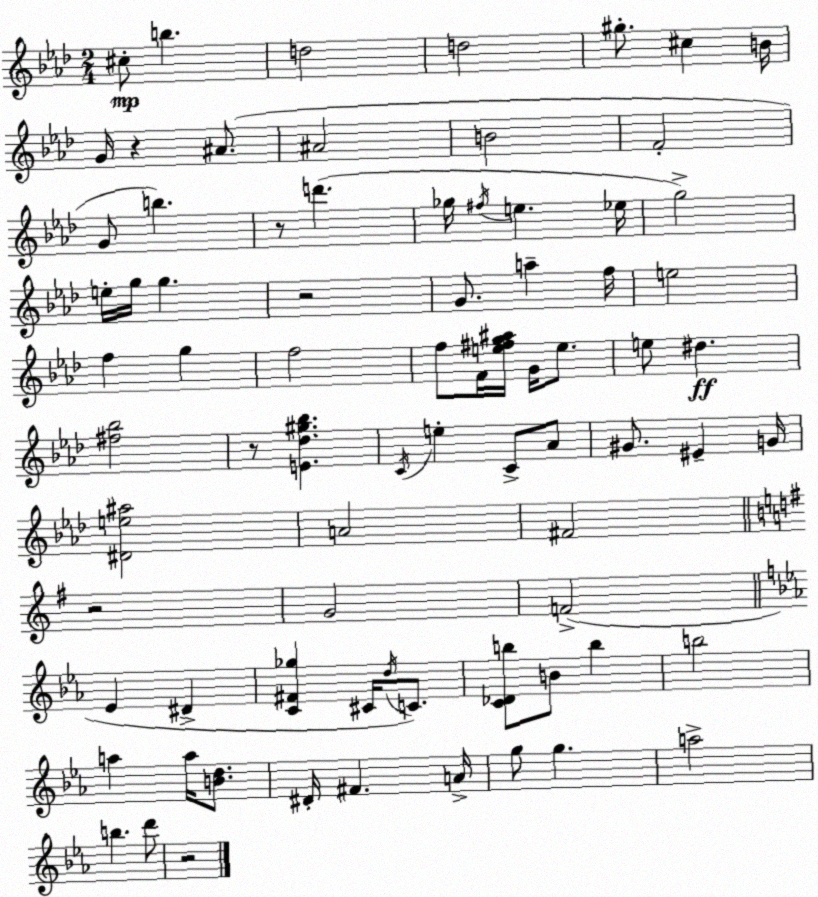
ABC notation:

X:1
T:
M:2/4
L:1/8
K:Ab
!mp!.^c =b3 | =d4 | =d4 | .^g3/2 ^c2 =B/2 |
G/2 z2 (^A3/2 | ^A4 | =B4 | .F4 |
G =b3) | z (=d'3 | _g/2 {/^f/2} =e3 _e/2 | !accent!g4) |
.=e/2 g/2 g3 | z4 | G3/2 !tenuto!=a2 f/2 | =e4 |
f2 g2 | f4 | f F/2 [=e^fg^a]/2 G/2 =e3/2 | =e !ff!^d3 |
[^fb]4 | z [=Ed^gb]3 | {/C/2} .=e2 !accent!C A | ^G3/2 !tenuto!^E2 =G/2 |
[^D=e^a]4 | =A4 | ^F4 ||
K:G
z4 | G4 | (!accent!=F4 ||
K:Cm
E2 !accent!^D2 | [C^F_g]2 ^C/2 {/d/2} =C3/2) | [C_D=b] =B =b2 | =b4 |
=a2 =a/2 [=Bd]3/2 | .^D/2 ^F3 !accent!=A/2 | g g3 | !accent!=a4 |
=b3 d' | z4 |]